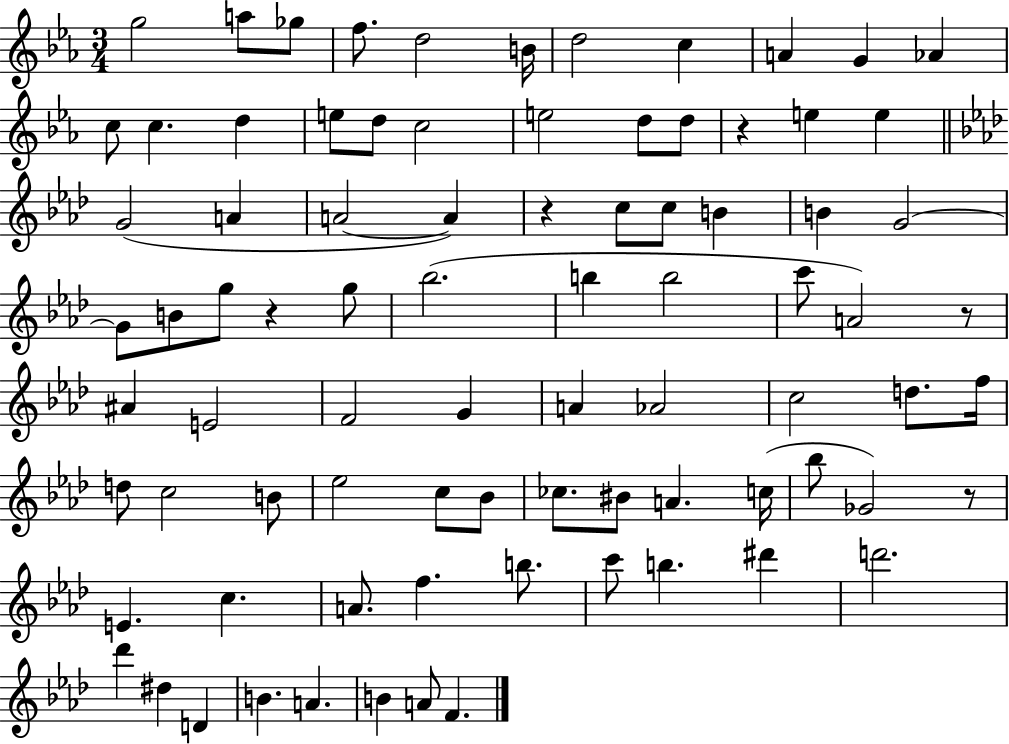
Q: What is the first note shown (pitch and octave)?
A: G5